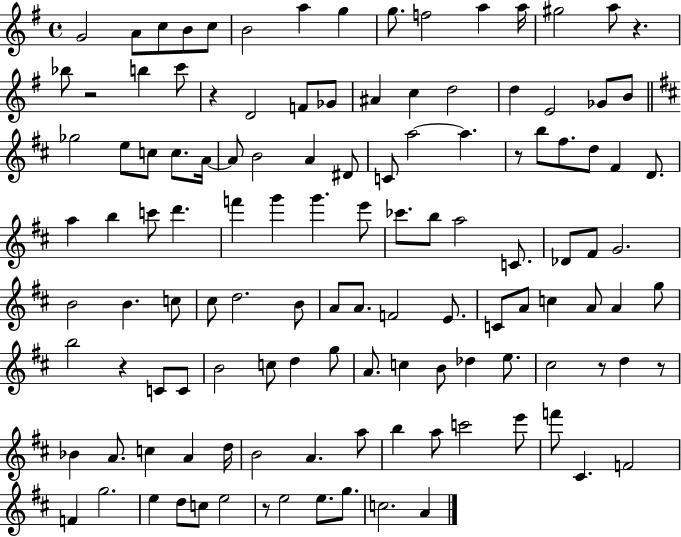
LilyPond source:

{
  \clef treble
  \time 4/4
  \defaultTimeSignature
  \key g \major
  g'2 a'8 c''8 b'8 c''8 | b'2 a''4 g''4 | g''8. f''2 a''4 a''16 | gis''2 a''8 r4. | \break bes''8 r2 b''4 c'''8 | r4 d'2 f'8 ges'8 | ais'4 c''4 d''2 | d''4 e'2 ges'8 b'8 | \break \bar "||" \break \key d \major ges''2 e''8 c''8 c''8. a'16~ | a'8 b'2 a'4 dis'8 | c'8 a''2~ a''4. | r8 b''8 fis''8. d''8 fis'4 d'8. | \break a''4 b''4 c'''8 d'''4. | f'''4 g'''4 g'''4. e'''8 | ces'''8. b''8 a''2 c'8. | des'8 fis'8 g'2. | \break b'2 b'4. c''8 | cis''8 d''2. b'8 | a'8 a'8. f'2 e'8. | c'8 a'8 c''4 a'8 a'4 g''8 | \break b''2 r4 c'8 c'8 | b'2 c''8 d''4 g''8 | a'8. c''4 b'8 des''4 e''8. | cis''2 r8 d''4 r8 | \break bes'4 a'8. c''4 a'4 d''16 | b'2 a'4. a''8 | b''4 a''8 c'''2 e'''8 | f'''8 cis'4. f'2 | \break f'4 g''2. | e''4 d''8 c''8 e''2 | r8 e''2 e''8. g''8. | c''2. a'4 | \break \bar "|."
}